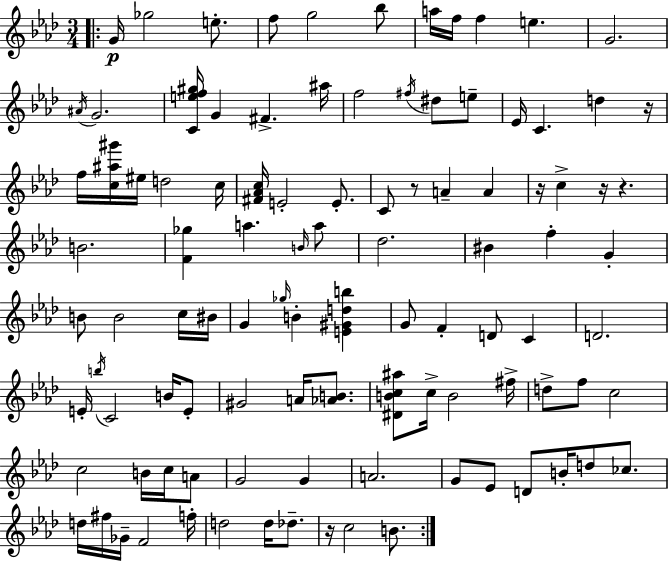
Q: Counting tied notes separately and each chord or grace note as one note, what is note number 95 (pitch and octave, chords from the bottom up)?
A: C5